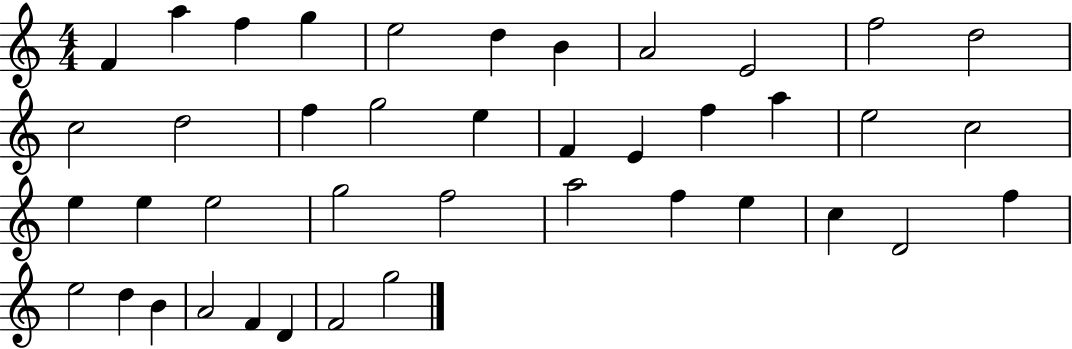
X:1
T:
M:4/4
L:1/8
K:C
F2 a2 f2 g2 | e4 d2 B2 | A4 E4 | f4 d4 |
c4 d4 | f2 g4 e2 | F2 E2 f2 a2 | e4 c4 |
e2 e2 e4 | g4 f4 | a4 f2 e2 | c2 D4 f2 |
e4 d2 B2 | A4 F2 D2 | F4 g4 |]